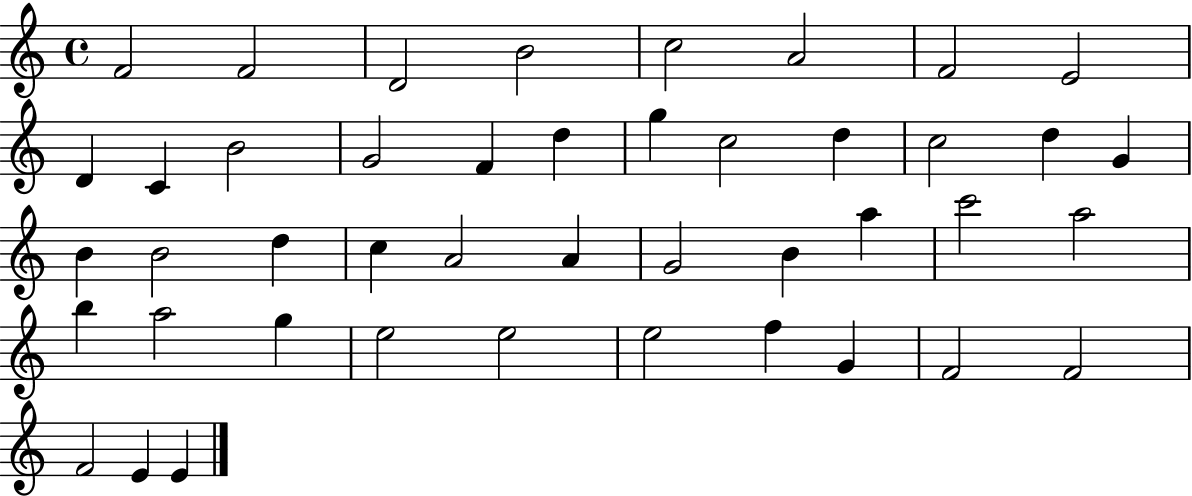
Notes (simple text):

F4/h F4/h D4/h B4/h C5/h A4/h F4/h E4/h D4/q C4/q B4/h G4/h F4/q D5/q G5/q C5/h D5/q C5/h D5/q G4/q B4/q B4/h D5/q C5/q A4/h A4/q G4/h B4/q A5/q C6/h A5/h B5/q A5/h G5/q E5/h E5/h E5/h F5/q G4/q F4/h F4/h F4/h E4/q E4/q